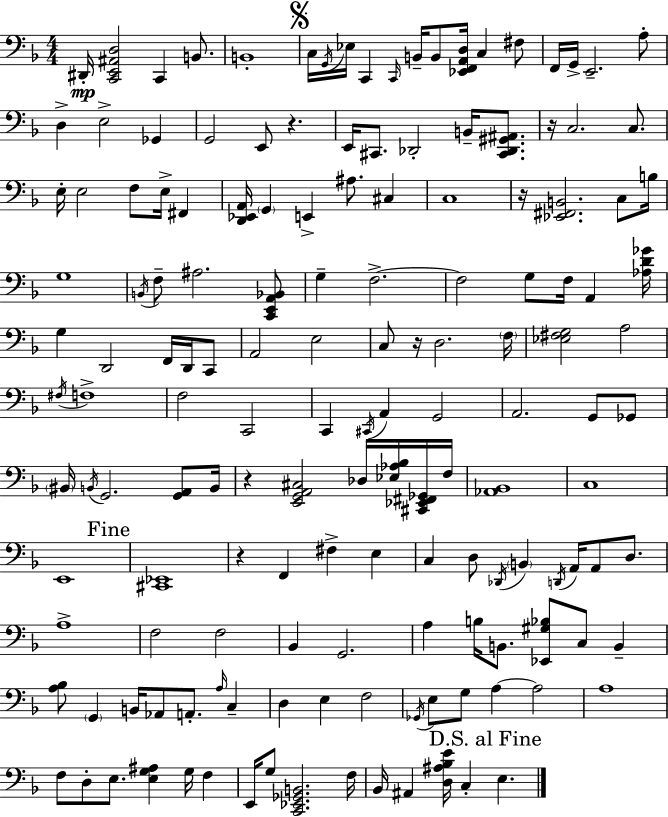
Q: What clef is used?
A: bass